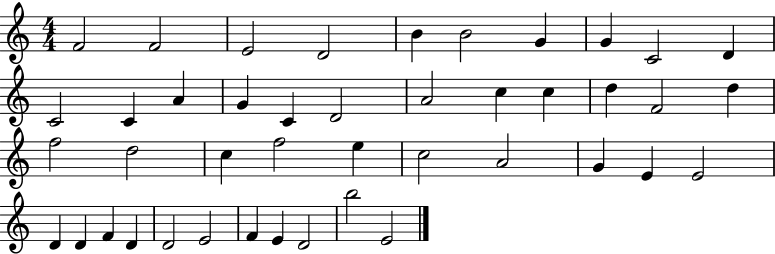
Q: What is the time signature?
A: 4/4